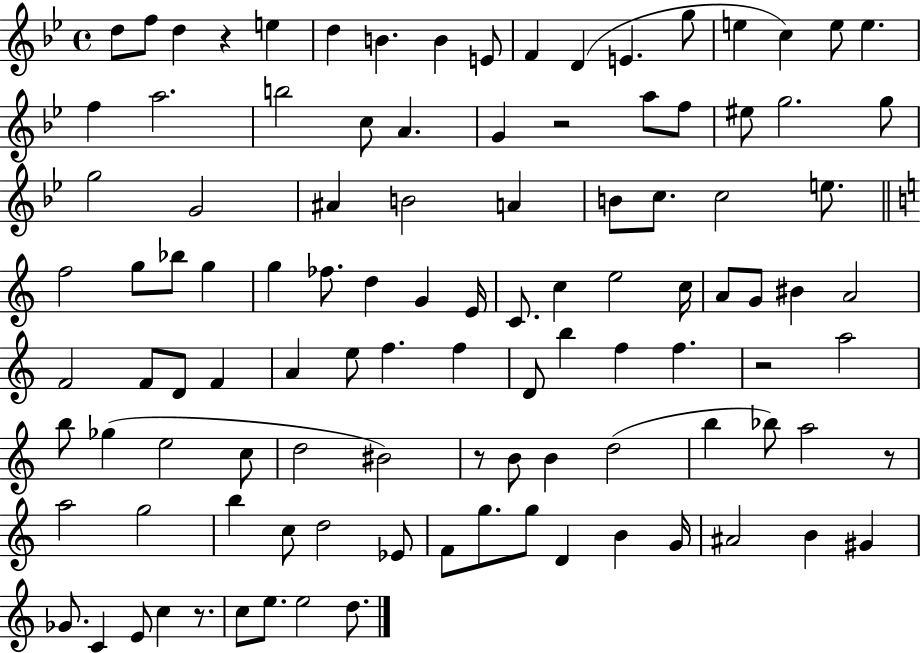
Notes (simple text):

D5/e F5/e D5/q R/q E5/q D5/q B4/q. B4/q E4/e F4/q D4/q E4/q. G5/e E5/q C5/q E5/e E5/q. F5/q A5/h. B5/h C5/e A4/q. G4/q R/h A5/e F5/e E#5/e G5/h. G5/e G5/h G4/h A#4/q B4/h A4/q B4/e C5/e. C5/h E5/e. F5/h G5/e Bb5/e G5/q G5/q Fb5/e. D5/q G4/q E4/s C4/e. C5/q E5/h C5/s A4/e G4/e B#4/q A4/h F4/h F4/e D4/e F4/q A4/q E5/e F5/q. F5/q D4/e B5/q F5/q F5/q. R/h A5/h B5/e Gb5/q E5/h C5/e D5/h B#4/h R/e B4/e B4/q D5/h B5/q Bb5/e A5/h R/e A5/h G5/h B5/q C5/e D5/h Eb4/e F4/e G5/e. G5/e D4/q B4/q G4/s A#4/h B4/q G#4/q Gb4/e. C4/q E4/e C5/q R/e. C5/e E5/e. E5/h D5/e.